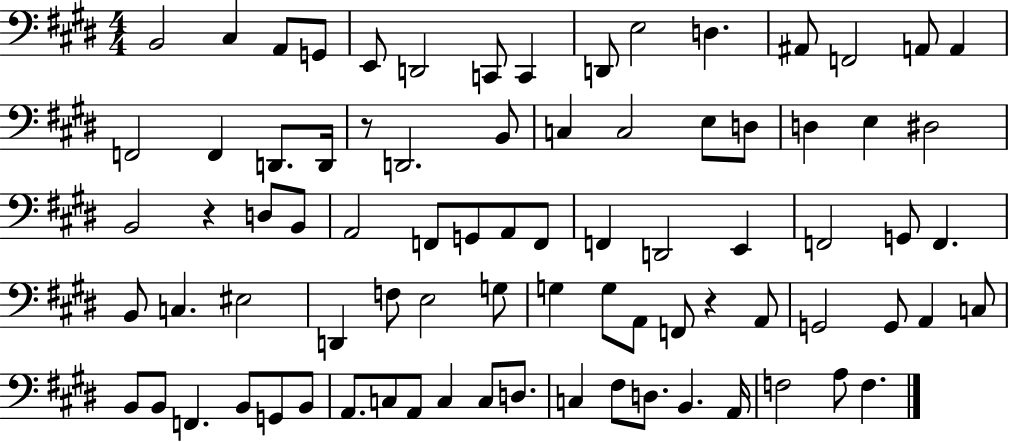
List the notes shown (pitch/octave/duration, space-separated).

B2/h C#3/q A2/e G2/e E2/e D2/h C2/e C2/q D2/e E3/h D3/q. A#2/e F2/h A2/e A2/q F2/h F2/q D2/e. D2/s R/e D2/h. B2/e C3/q C3/h E3/e D3/e D3/q E3/q D#3/h B2/h R/q D3/e B2/e A2/h F2/e G2/e A2/e F2/e F2/q D2/h E2/q F2/h G2/e F2/q. B2/e C3/q. E#3/h D2/q F3/e E3/h G3/e G3/q G3/e A2/e F2/e R/q A2/e G2/h G2/e A2/q C3/e B2/e B2/e F2/q. B2/e G2/e B2/e A2/e. C3/e A2/e C3/q C3/e D3/e. C3/q F#3/e D3/e. B2/q. A2/s F3/h A3/e F3/q.